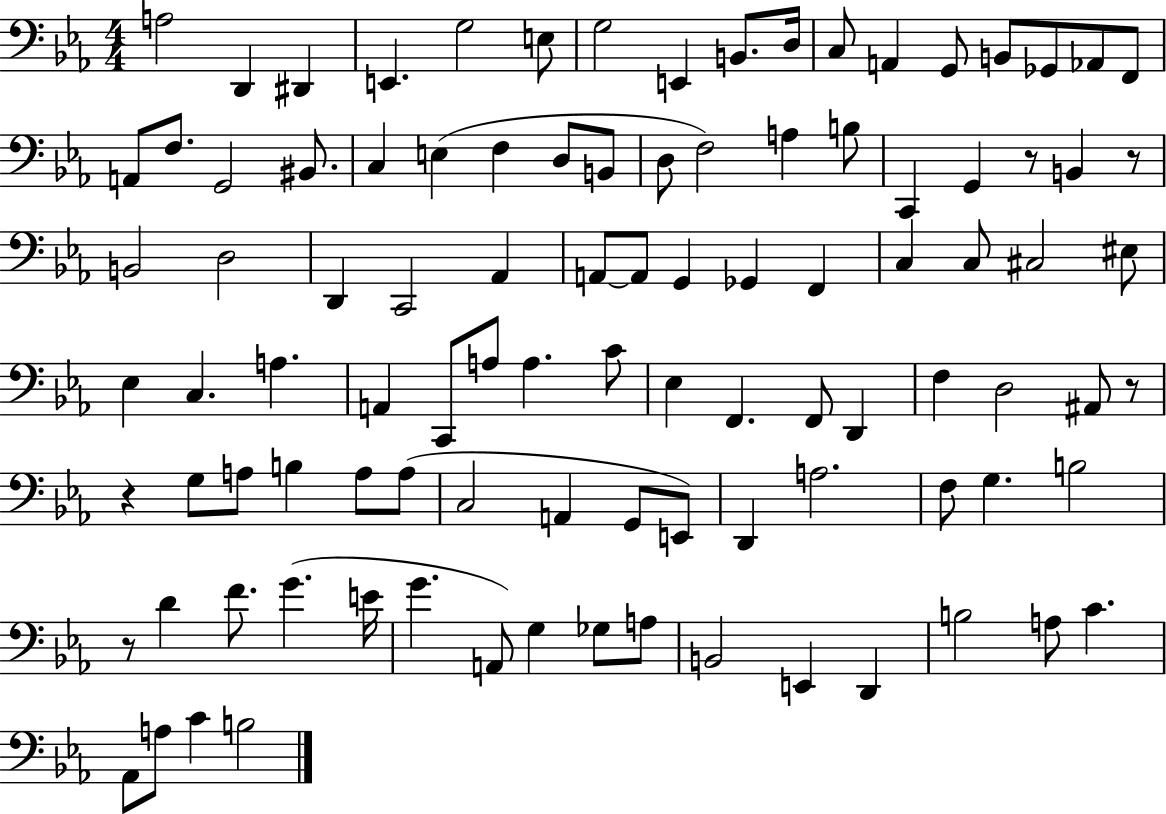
A3/h D2/q D#2/q E2/q. G3/h E3/e G3/h E2/q B2/e. D3/s C3/e A2/q G2/e B2/e Gb2/e Ab2/e F2/e A2/e F3/e. G2/h B#2/e. C3/q E3/q F3/q D3/e B2/e D3/e F3/h A3/q B3/e C2/q G2/q R/e B2/q R/e B2/h D3/h D2/q C2/h Ab2/q A2/e A2/e G2/q Gb2/q F2/q C3/q C3/e C#3/h E#3/e Eb3/q C3/q. A3/q. A2/q C2/e A3/e A3/q. C4/e Eb3/q F2/q. F2/e D2/q F3/q D3/h A#2/e R/e R/q G3/e A3/e B3/q A3/e A3/e C3/h A2/q G2/e E2/e D2/q A3/h. F3/e G3/q. B3/h R/e D4/q F4/e. G4/q. E4/s G4/q. A2/e G3/q Gb3/e A3/e B2/h E2/q D2/q B3/h A3/e C4/q. Ab2/e A3/e C4/q B3/h